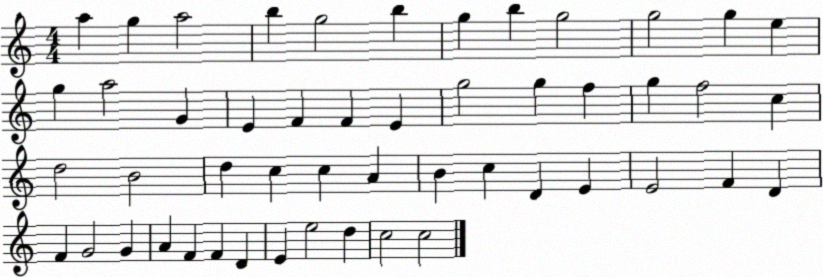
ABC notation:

X:1
T:
M:4/4
L:1/8
K:C
a2 g2 a4 | b2 g4 b2 | g2 b2 g4 | g4 g2 e2 |
g2 a4 G2 | E2 F2 F2 E2 | g4 g2 f2 | g2 f4 c2 |
d4 B4 | d2 c2 c2 A2 | B2 c2 D2 E2 | E4 F2 D2 |
F2 G4 G2 | A2 F2 F2 D2 | E2 e4 d2 | c4 c4 |]